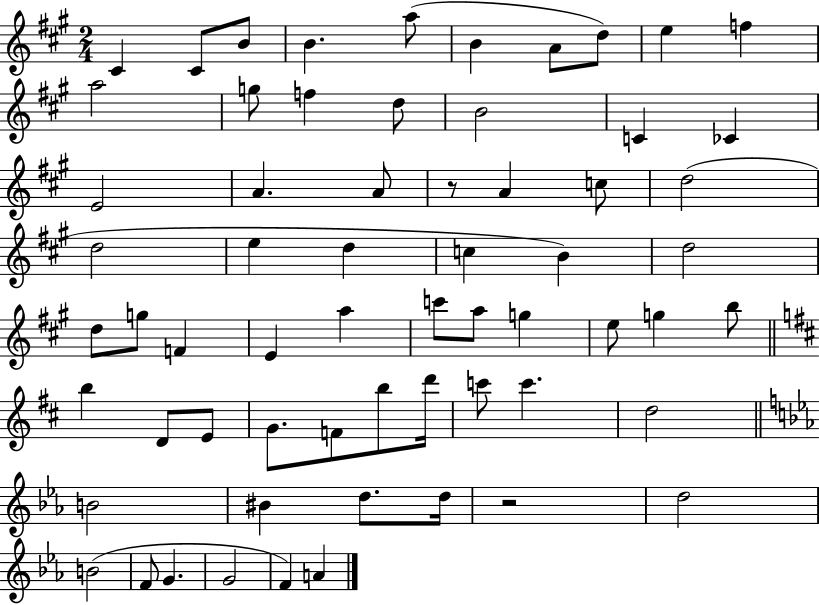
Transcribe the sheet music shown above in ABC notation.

X:1
T:
M:2/4
L:1/8
K:A
C2 C B | B3 (a | B2 A d) | e2 =f2 |
a4 | =g =f2 d | B4 | =C2 _C2 |
E4 | A3 A | z A2 =c | (d4 |
d4 | e2 d2 | =c2 B2) | d4 |
d =g =F2 | E2 a2 | =c' a =g2 | e =g2 b ||
K:Bm
b2 D E | G3/2 =F b d'/2 | =c' =c'3 | d4 ||
K:Eb
=B4 | ^B2 d3/2 d/2 | z4 | d4 |
(=B4 | F G3 | G4 | F2) =A2 |]